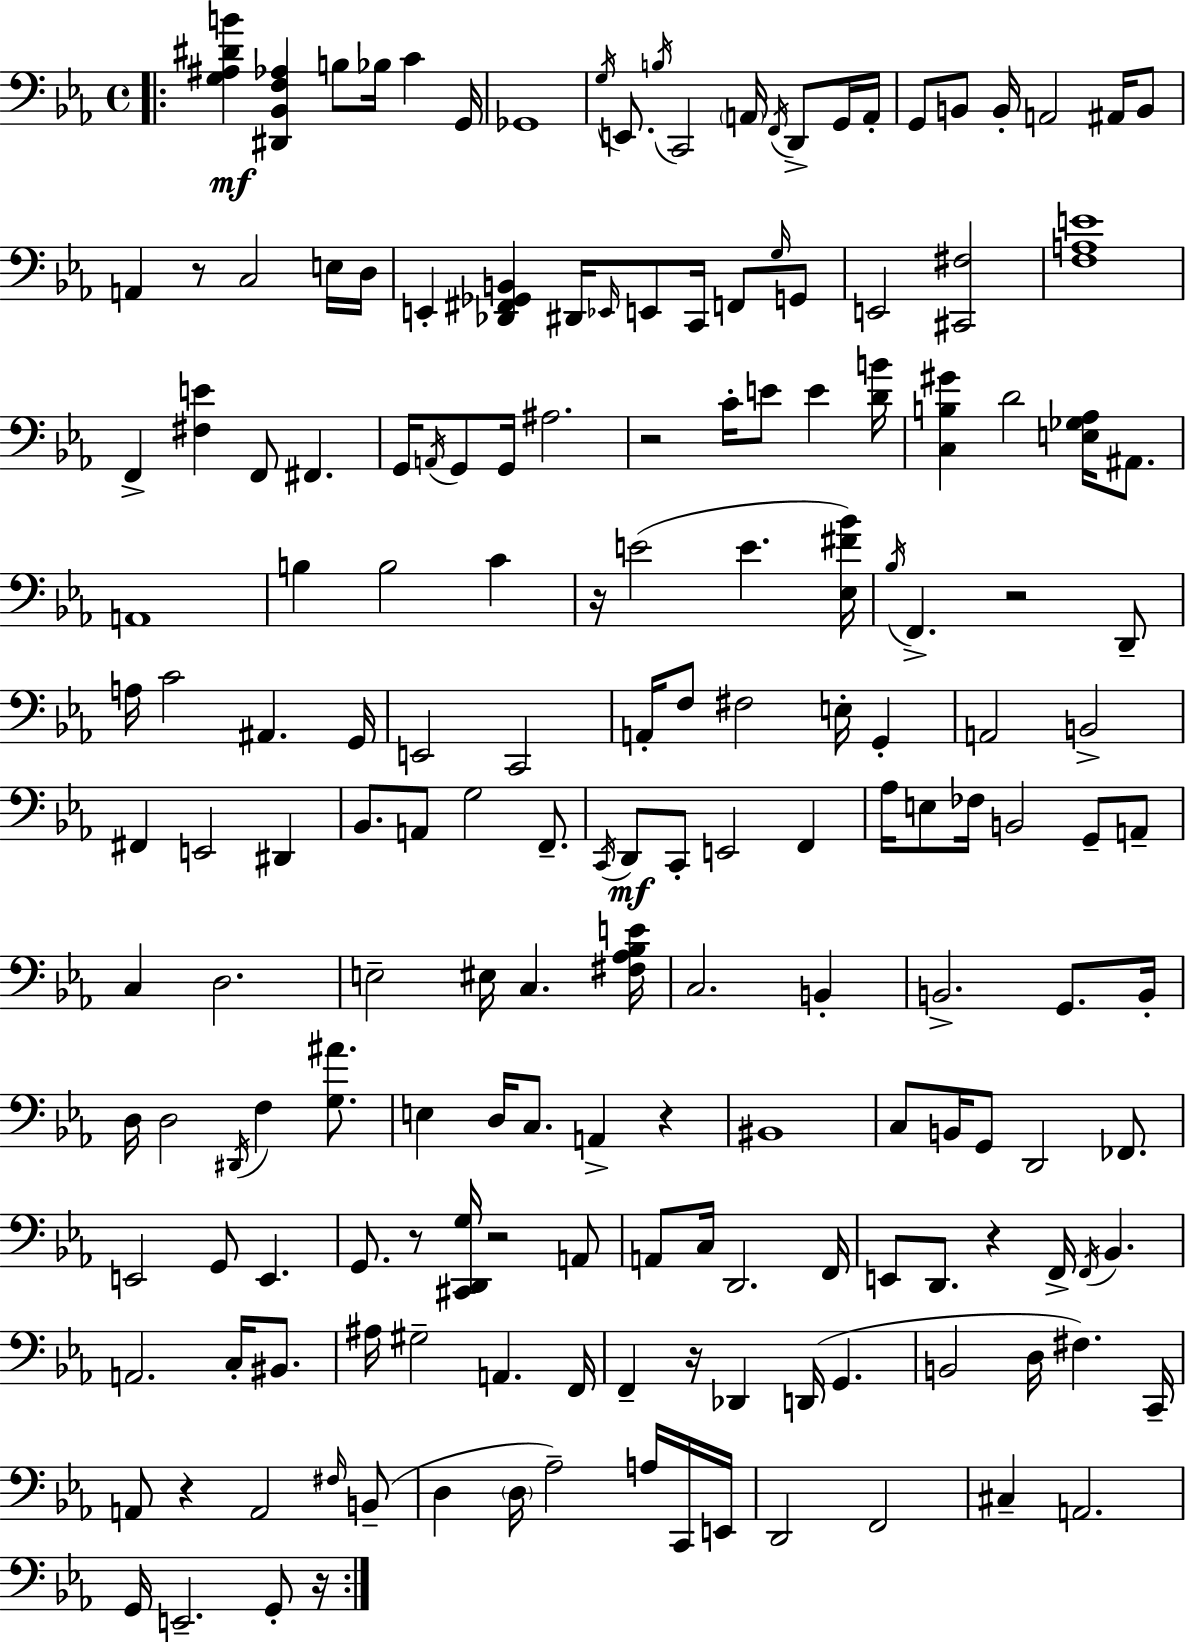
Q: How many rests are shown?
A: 11